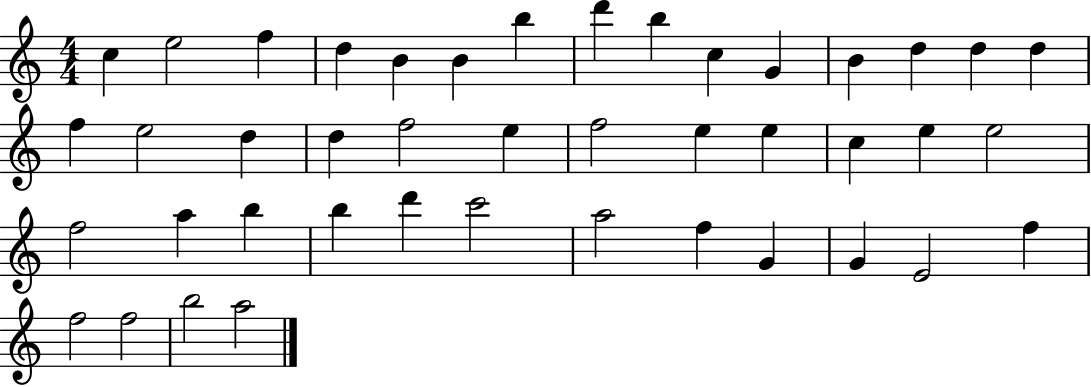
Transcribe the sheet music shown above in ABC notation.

X:1
T:
M:4/4
L:1/8
K:C
c2 e4 f2 | d2 B2 B2 b2 | d'2 b2 c2 G2 | B2 d2 d2 d2 |
f2 e4 d2 | d2 f4 e2 | f4 e2 e2 | c2 e2 e4 |
f4 a2 b2 | b2 d'2 c'4 | a4 f2 G2 | G2 E4 f2 |
f4 f4 | b4 a4 |]